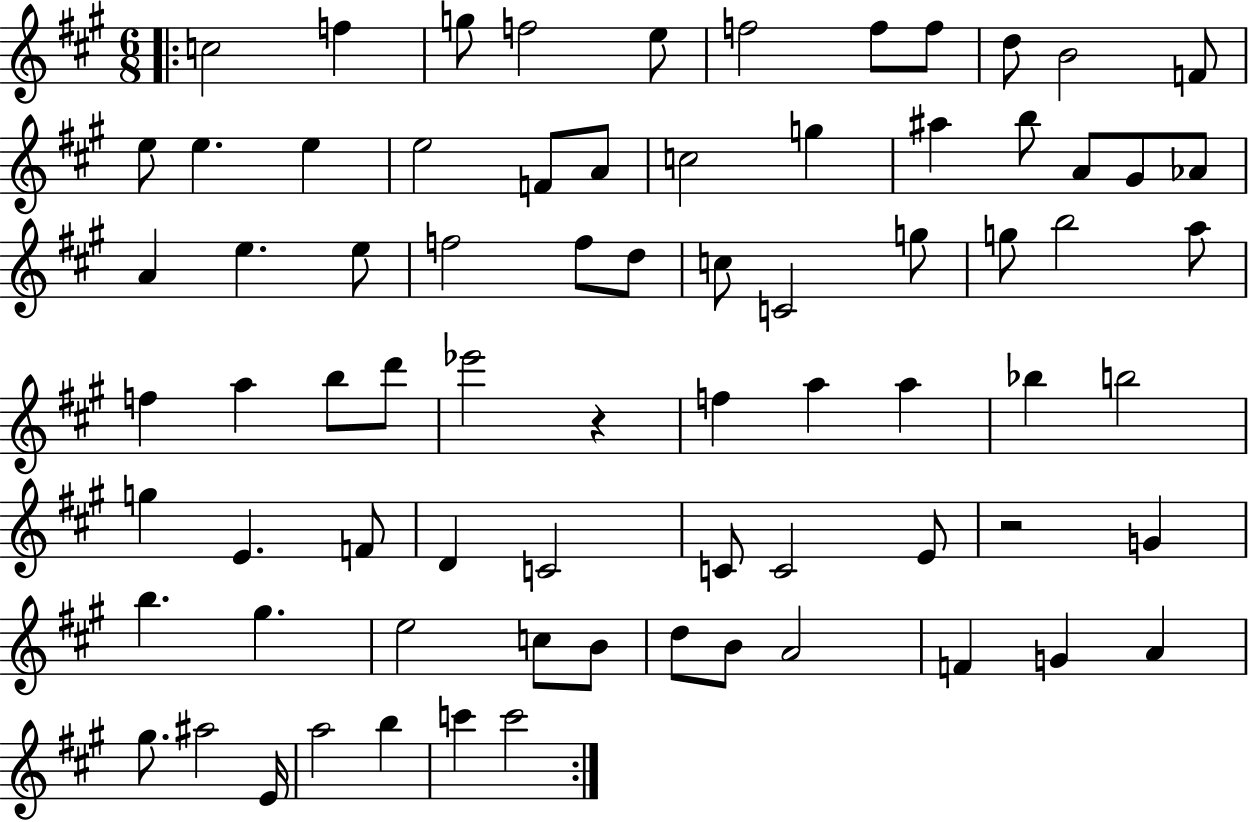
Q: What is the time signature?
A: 6/8